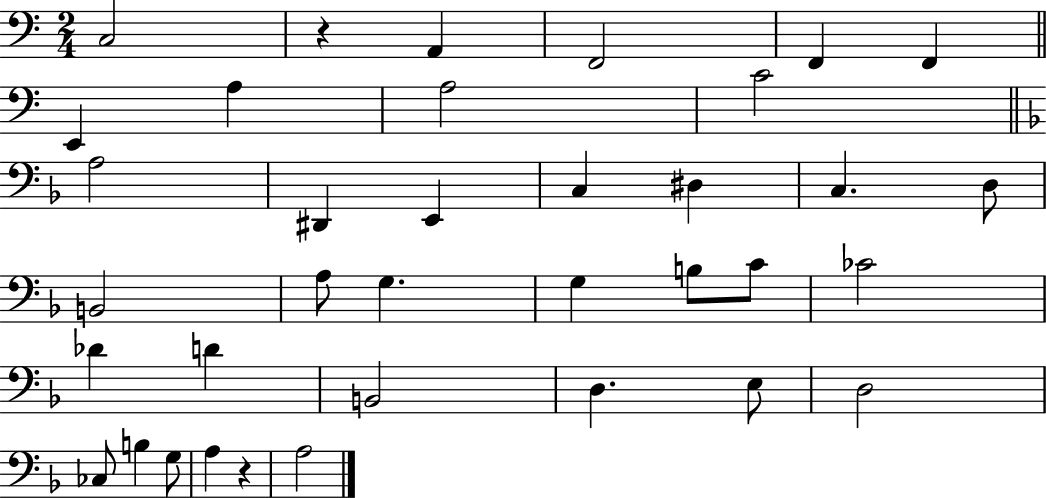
{
  \clef bass
  \numericTimeSignature
  \time 2/4
  \key c \major
  c2 | r4 a,4 | f,2 | f,4 f,4 | \break \bar "||" \break \key a \minor e,4 a4 | a2 | c'2 | \bar "||" \break \key d \minor a2 | dis,4 e,4 | c4 dis4 | c4. d8 | \break b,2 | a8 g4. | g4 b8 c'8 | ces'2 | \break des'4 d'4 | b,2 | d4. e8 | d2 | \break ces8 b4 g8 | a4 r4 | a2 | \bar "|."
}